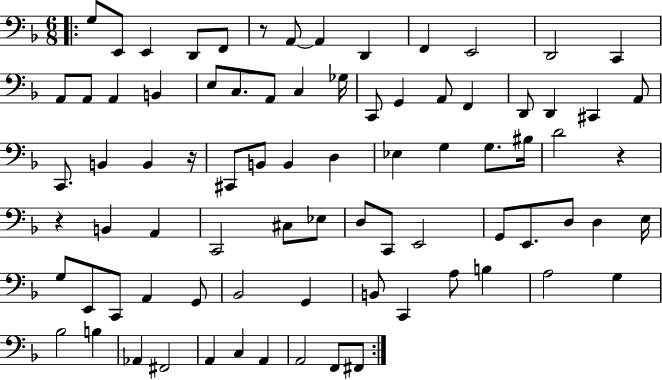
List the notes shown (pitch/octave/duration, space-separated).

G3/e E2/e E2/q D2/e F2/e R/e A2/e A2/q D2/q F2/q E2/h D2/h C2/q A2/e A2/e A2/q B2/q E3/e C3/e. A2/e C3/q Gb3/s C2/e G2/q A2/e F2/q D2/e D2/q C#2/q A2/e C2/e. B2/q B2/q R/s C#2/e B2/e B2/q D3/q Eb3/q G3/q G3/e. B#3/s D4/h R/q R/q B2/q A2/q C2/h C#3/e Eb3/e D3/e C2/e E2/h G2/e E2/e. D3/e D3/q E3/s G3/e E2/e C2/e A2/q G2/e Bb2/h G2/q B2/e C2/q A3/e B3/q A3/h G3/q Bb3/h B3/q Ab2/q F#2/h A2/q C3/q A2/q A2/h F2/e F#2/e